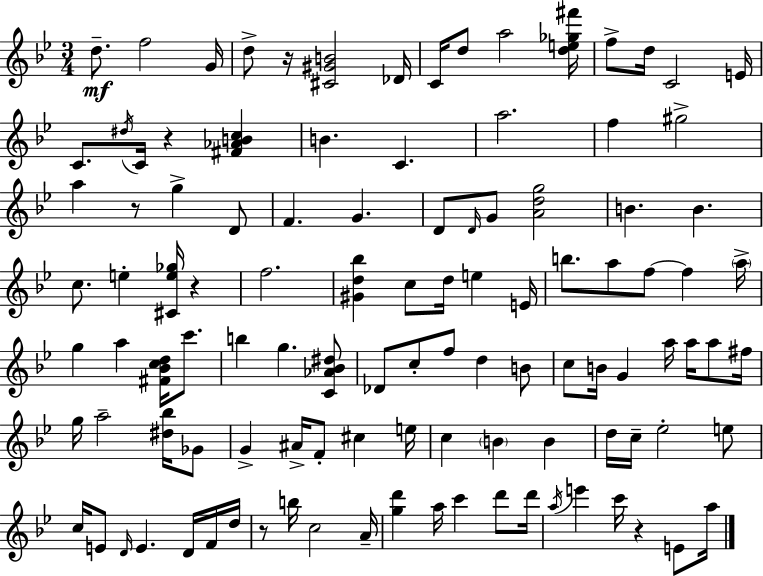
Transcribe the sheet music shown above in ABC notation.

X:1
T:
M:3/4
L:1/8
K:Gm
!mf!!tenuto!d3/2 f4 G/2 | !accent!d z/2 [^C^G=B]4 _D/2 | C/2 d a4 [d=e_g^f']/2 | !accent!f d/2 C4 =E/2 |
C3/2 {/^d/2} C/2 z2 [^F_A=Bc]2 | =B3 C3 | a6 | f2 !accent!^g4 |
a2 z !accent!g2 D | F3 G3 | D {D/2} G [Adg]4 | =B3 =B3 |
c3/2 .=e2 [^C=e_g]/2 z2 | f6 | [^Gdb]2 c d/2 =e2 =E/2 | =b3/2 a f- f2 !accent!a/2 |
g2 a2 [^FBcd]/2 c'3/2 | =b2 g3 [C_A_B^d] | _D .c f =d2 =B | c =B/2 G2 a/2 a/2 a ^f/2 |
g/2 !tenuto!a4 [^db]/2 _G | !accent!G2 !accent!^A/2 .F ^c2 =e/2 | c2 =B2 =B2 | d/2 !tenuto!c/2 .e4 =e |
c/2 =E {D/2} =E3 D/2 F/2 d/2 | z =b/2 c4 !tenuto!A/2 | [gd']2 a/2 c'2 d' d'/2 | {/a/2} =e'2 c'/2 z2 =E a/2 |]